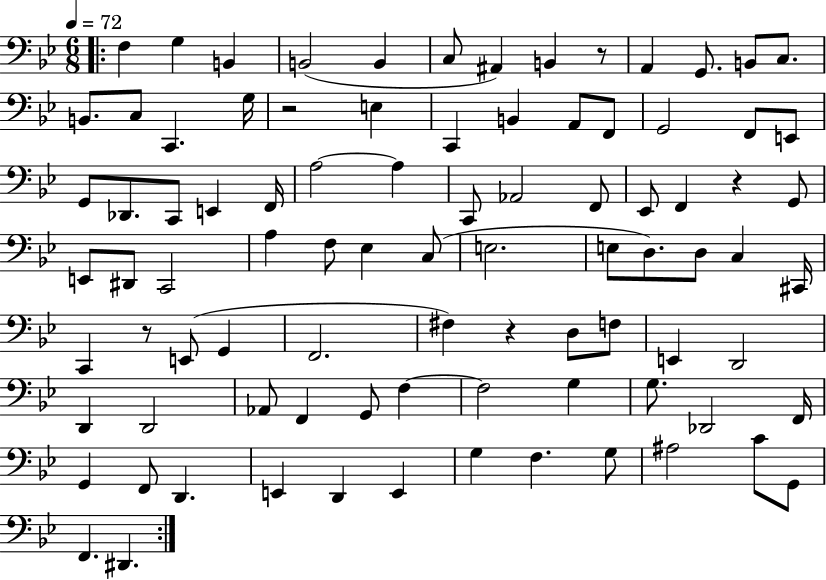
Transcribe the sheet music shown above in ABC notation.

X:1
T:
M:6/8
L:1/8
Q:1/4=72
K:Bb clef=bass
|: F,2 G,2 =B,,2 | (=B,,4 =B,,2 | C, ^A,,2) =B,,2 z | A,,2 G,,3/2 =B,, C,3/2 |
=B,,3/2 C, C,,3 G,/2 | z4 =E,2 | C,,2 =B,,2 A,, F,, | G,,4 F,, =E,, |
G,, _D,,3/2 C,, =E,,2 F,,/2 | A,4- A,2 | C,, _A,,4 F,, | E,, F,,2 z2 G,, |
=E,, ^D,, C,,4 | A,2 F, E,2 (C, | =E,6 | =E, D,3/2) D, C,2 ^C,,/2 |
C,,2 z (=E,, G,,2 | F,,6 | ^F,2) z2 D, =F, | =E,,2 D,,4 |
D,,2 D,,4 | _A,, F,,2 G,, F,2- | F,4 G,2 | G,3/2 _D,,4 F,,/2 |
G,,2 F,, D,,3 | =E,,2 D,,2 =E,,2 | G,2 F,3 G, | ^A,4 C G,, |
F,,3 ^D,,3 :|